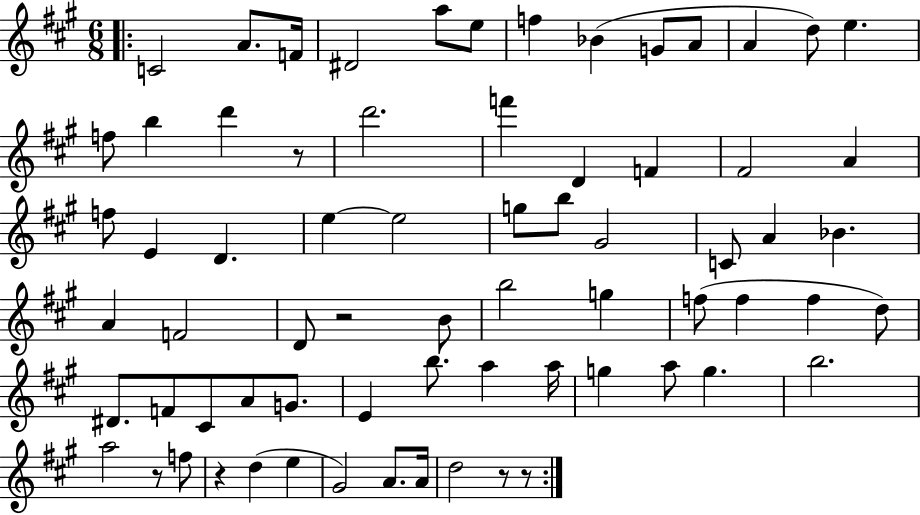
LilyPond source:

{
  \clef treble
  \numericTimeSignature
  \time 6/8
  \key a \major
  \repeat volta 2 { \bar ".|:" c'2 a'8. f'16 | dis'2 a''8 e''8 | f''4 bes'4( g'8 a'8 | a'4 d''8) e''4. | \break f''8 b''4 d'''4 r8 | d'''2. | f'''4 d'4 f'4 | fis'2 a'4 | \break f''8 e'4 d'4. | e''4~ e''2 | g''8 b''8 gis'2 | c'8 a'4 bes'4. | \break a'4 f'2 | d'8 r2 b'8 | b''2 g''4 | f''8( f''4 f''4 d''8) | \break dis'8. f'8 cis'8 a'8 g'8. | e'4 b''8. a''4 a''16 | g''4 a''8 g''4. | b''2. | \break a''2 r8 f''8 | r4 d''4( e''4 | gis'2) a'8. a'16 | d''2 r8 r8 | \break }
}